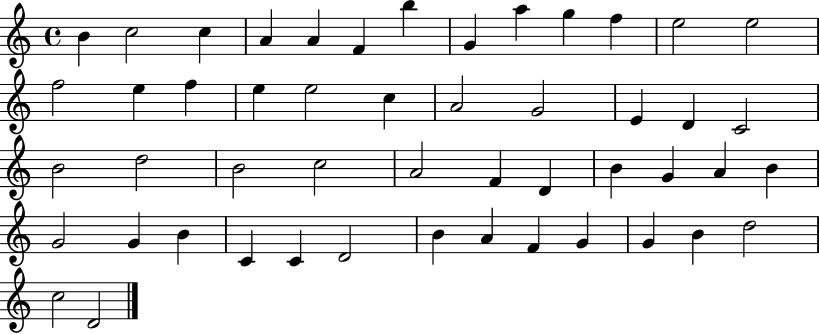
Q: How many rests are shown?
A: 0